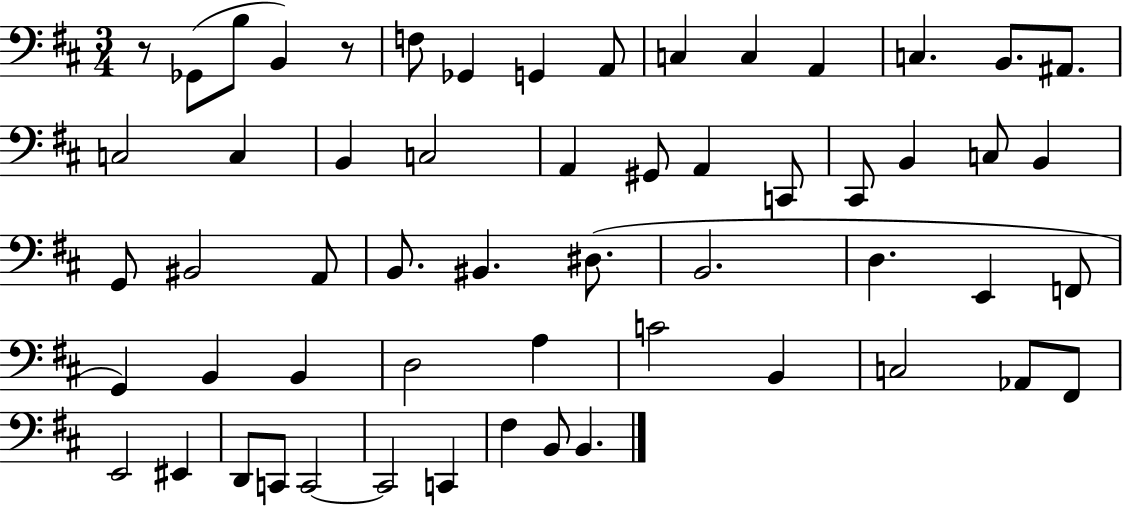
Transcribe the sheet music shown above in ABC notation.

X:1
T:
M:3/4
L:1/8
K:D clef=bass
z (_G,, B, B,,2) z | =F, _G,,2 =G,,2 A,, | =C,2 =C,2 A,,2 | =C,3 B,,3/2 ^A,,3/2 |
=C,4 =C,2 | B,,2 =C,4 | A,,2 ^G,, A,,2 =C,, | C,, B,,2 =C, B,,2 |
G,, ^B,,4 A,, | B,,3/2 ^B,,3 (^D,3/2 | B,,6 | D,3 E,,2 =F,, |
G,,2) B,,2 B,,2 | D,4 A,2 | =C4 B,,2 | =C,4 _A,, F,, |
E,,4 ^E,,2 | D,, =C,, =C,,4- | =C,,4 =C,,2 | F,2 B,, B,,3 |]